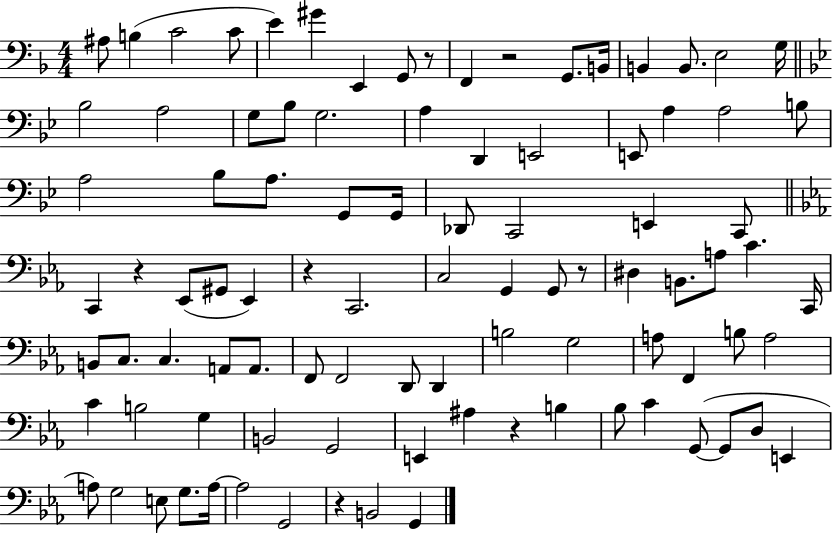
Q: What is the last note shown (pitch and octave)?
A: G2